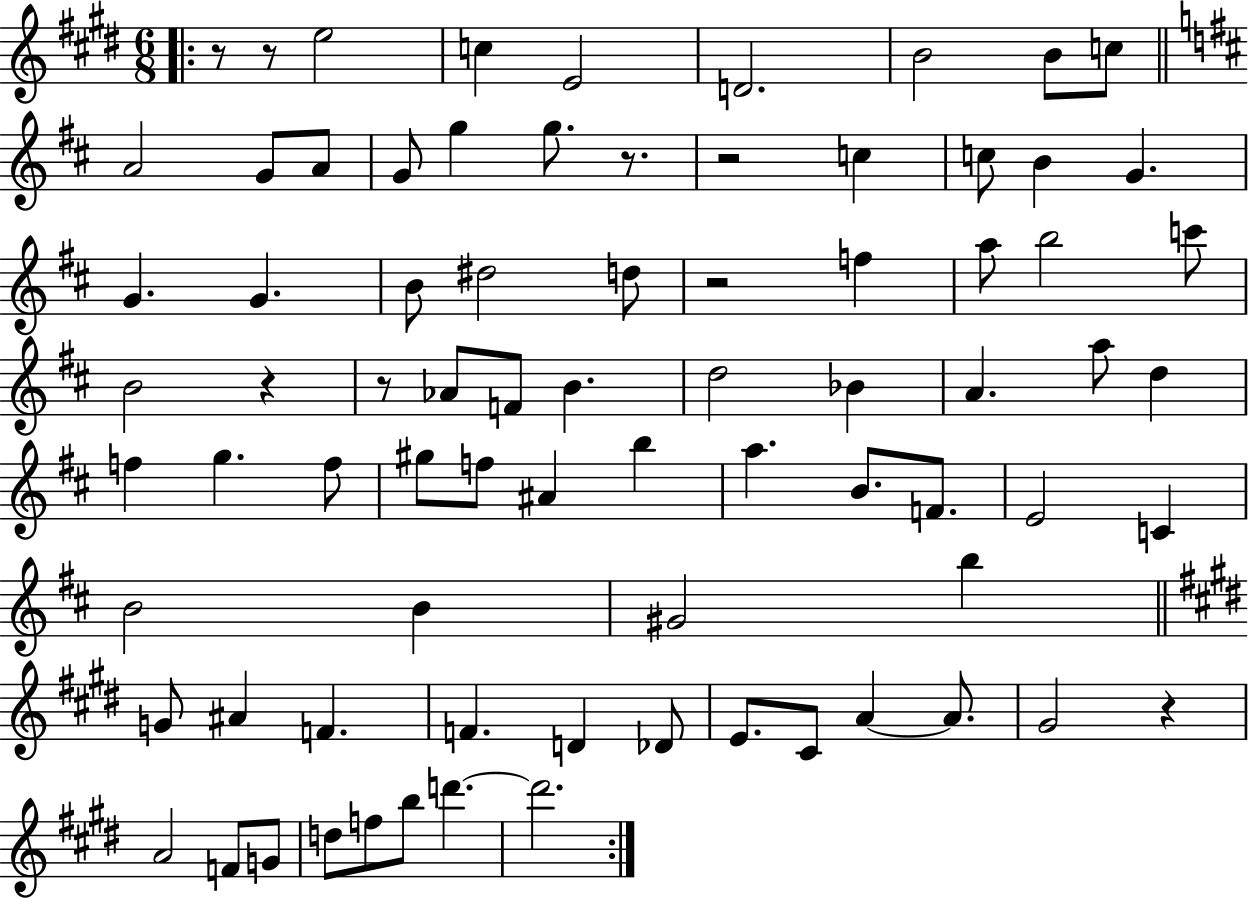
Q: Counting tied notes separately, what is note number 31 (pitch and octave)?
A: D5